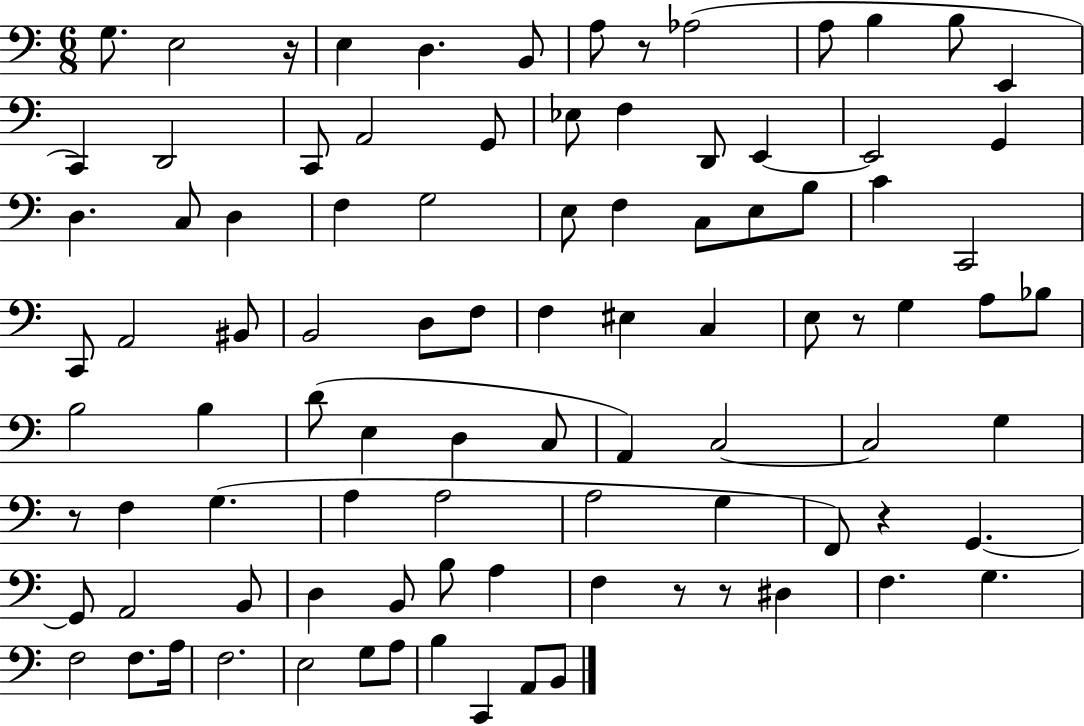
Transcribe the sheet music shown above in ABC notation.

X:1
T:
M:6/8
L:1/8
K:C clef=bass
G,3/2 E,4 z/2 | E,2 D,3 B,, | A, z (_A,4 | A, B,2 B, E,,2 |
C,,2) D,,4 | C,, A,,4 G,, | _E, F,2 D,, =E,,2- | E,,4 G,,2 |
D,3 C, D,2 | F,2 G,4 | E, F,2 C, E, B, | C2 C,,4 |
C,, A,,4 ^B,, | B,,4 D, F, | F,2 ^E,2 C,2 | E, z G,2 A, _B, |
B,4 B,2 | (D E,2 D,2 C, | A,,2) C,4- | C,4 G,2 |
z F,2 (G,3 | A,2 A,4 | A,4 G,2 | F,,) z2 G,,3- |
G,, A,,4 B,, | D,2 B,, B, A,2 | F,2 z z ^D,2 | F,3 G,3 |
F,4 F,3/2 A,/2 | F,6 | E,4 G, A, | B,2 C,,2 A,, B,, |]